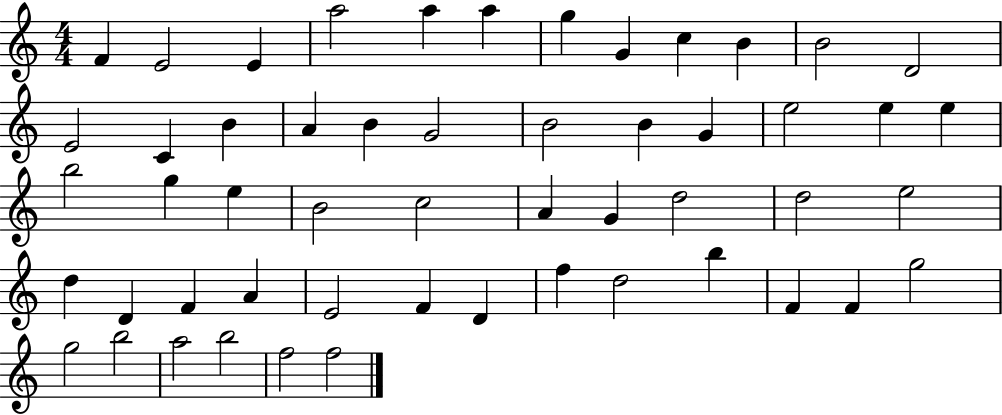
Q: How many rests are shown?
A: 0